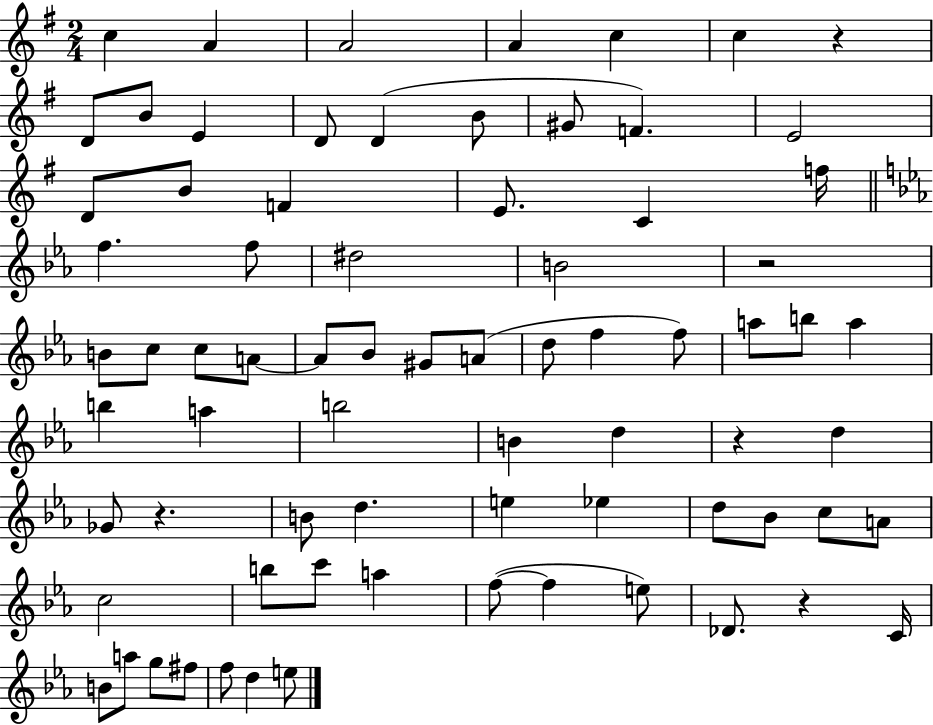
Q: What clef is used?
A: treble